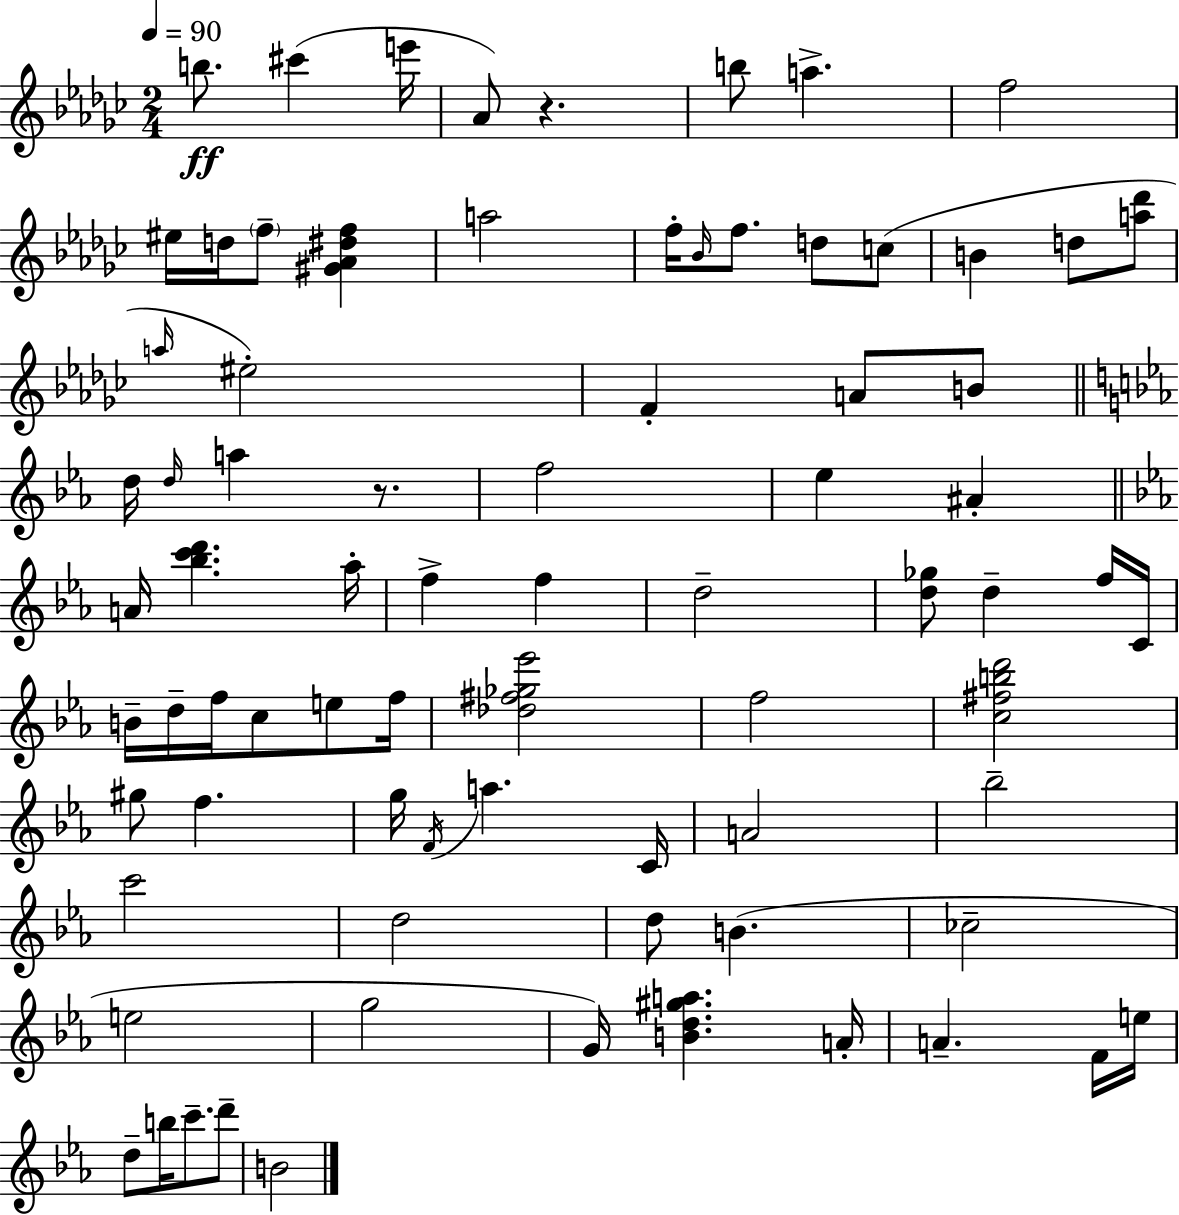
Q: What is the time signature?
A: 2/4